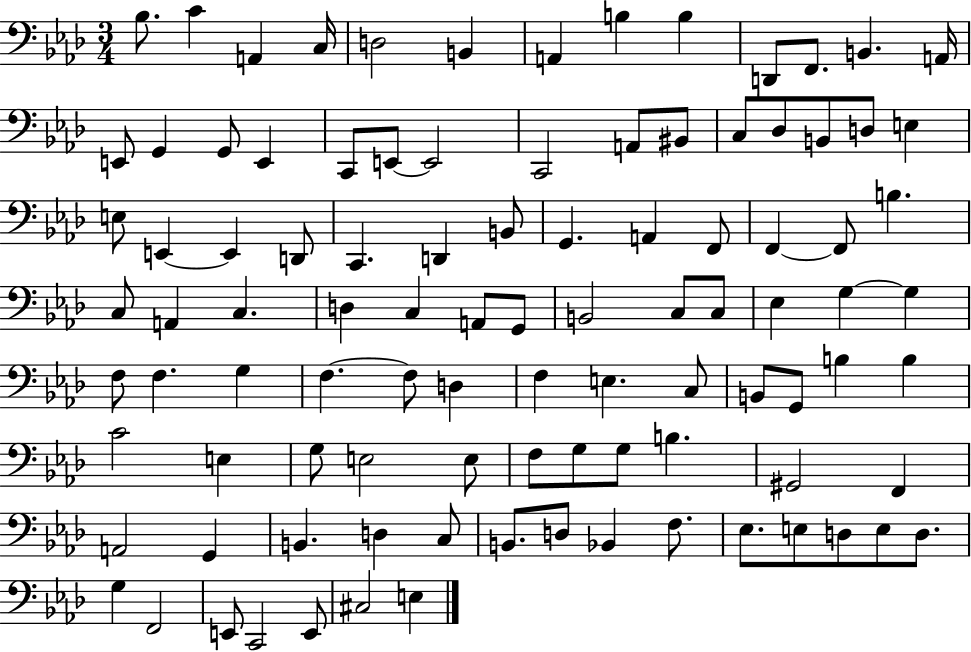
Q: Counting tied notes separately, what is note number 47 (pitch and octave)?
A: A2